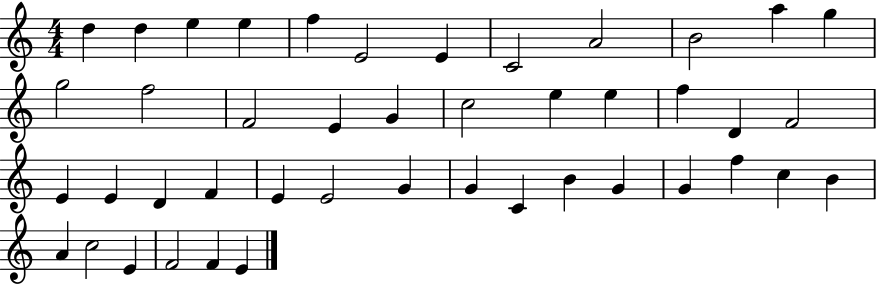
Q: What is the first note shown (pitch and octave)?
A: D5